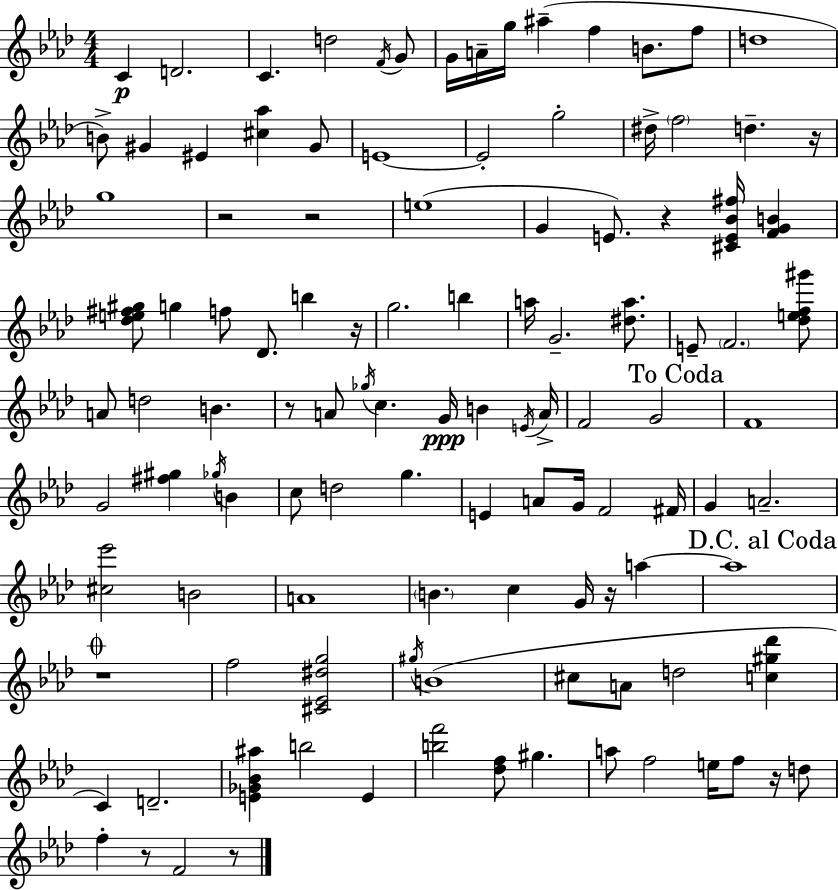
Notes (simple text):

C4/q D4/h. C4/q. D5/h {F4/s} G4/e G4/s A4/s G5/s A#5/q F5/q B4/e. F5/e D5/w B4/e G#4/q E#4/q [C#5,Ab5]/q G#4/e E4/w E4/h G5/h D#5/s F5/h D5/q. R/s G5/w R/h R/h E5/w G4/q E4/e. R/q [C#4,E4,Bb4,F#5]/s [F4,G4,B4]/q [Db5,E5,F#5,G#5]/e G5/q F5/e Db4/e. B5/q R/s G5/h. B5/q A5/s G4/h. [D#5,A5]/e. E4/e F4/h. [Db5,E5,F5,G#6]/e A4/e D5/h B4/q. R/e A4/e {Gb5/s} C5/q. G4/s B4/q {E4/s} A4/s F4/h G4/h F4/w G4/h [F#5,G#5]/q {Gb5/s} B4/q C5/e D5/h G5/q. E4/q A4/e G4/s F4/h F#4/s G4/q A4/h. [C#5,Eb6]/h B4/h A4/w B4/q. C5/q G4/s R/s A5/q A5/w R/w F5/h [C#4,Eb4,D#5,G5]/h {G#5/s} B4/w C#5/e A4/e D5/h [C5,G#5,Db6]/q C4/q D4/h. [E4,Gb4,Bb4,A#5]/q B5/h E4/q [B5,F6]/h [Db5,F5]/e G#5/q. A5/e F5/h E5/s F5/e R/s D5/e F5/q R/e F4/h R/e